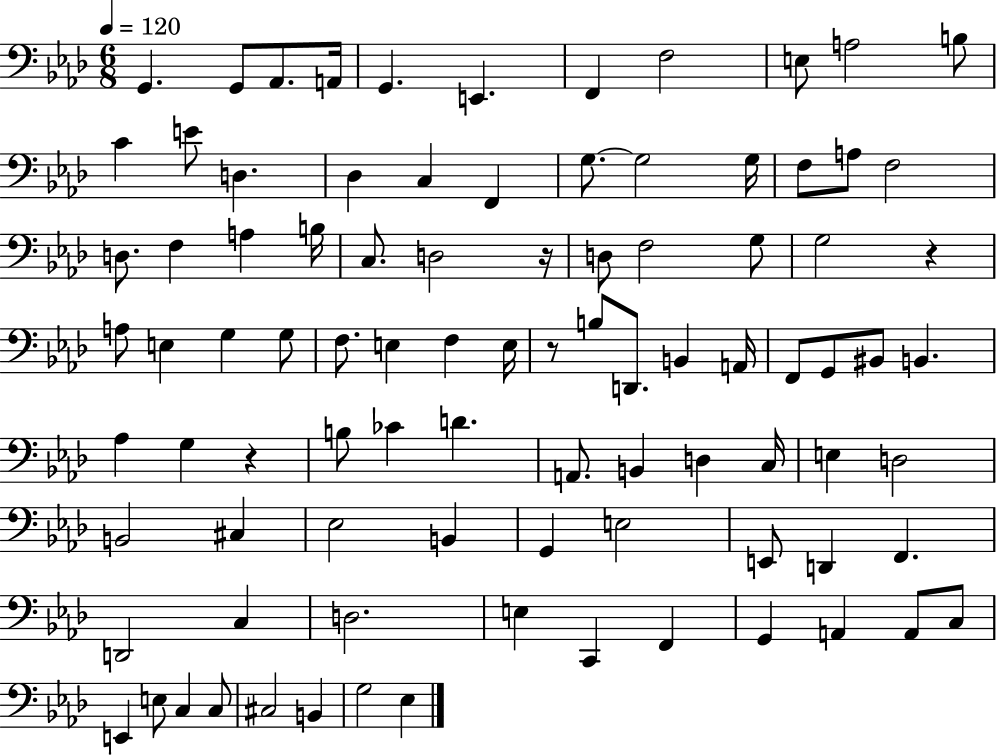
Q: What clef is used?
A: bass